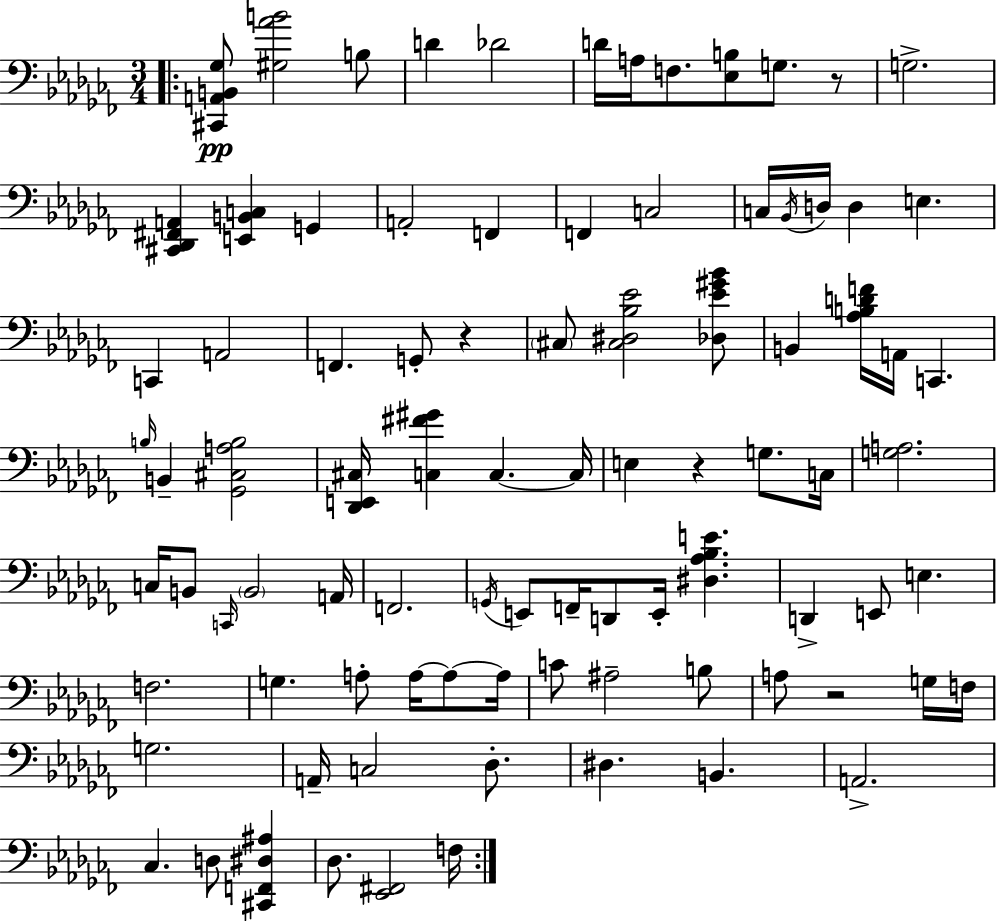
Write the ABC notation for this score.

X:1
T:
M:3/4
L:1/8
K:Abm clef=bass
|: !pp![^C,,=A,,=B,,G,] [^G,_A=B]4 =B, | =D2 _D4 | =D/2 =A,/2 =F,3/2 [E,=B,] =G,3/2 z | !accent!=G,6 |
[^C,,D,,^F,,=A,,]2 [=E,,=B,,=C,]2 =G,,2 | .=A,,4 =F,,2 | =F,,2 =C,4 | =C,/2 {/B,,/2} =D,/2 =D,2 =E,3 |
=C,,2 =A,,4 | =F,,3 .=G,, z2 | ^C, [^C,^D,B,E]4 [_D,E^GB] | =B,,2 [A,=B,=D=F]/2 =A,,/2 =C,,3 |
{=B,/2} !tenuto!=B,,2 [G,,^C,=A,=B,]4 | [D,,=E,,^C,]/2 [=C,^F^G]2 =C,3- =C,/2 | =E,2 z2 =G,3/2 =C,/2 | [=G,=A,]6 |
=C,/2 =B,, {=C,,/2} =B,,4 =A,,/2 | =F,,6 | {/=G,,/2} =E,, !tenuto!=F,,/2 =D,, .=E,,/2 [^D,A,B,=E]3 | !accent!=D,,2 =E,, =E,3 |
=F,6 | =G,3 .=A, =A,/2- =A,- =A,/2 | =C !tenuto!^A,4 =B, | =A, z4 =G,/2 =F,/2 |
=G,6 | !tenuto!=A,,/2 =C,4 .D,3/2 | ^D,3 =B,,3 | !accent!=A,,6 |
C,3 =D, [^C,,=F,,^D,^A,]2 | D,3/2 [E,,^F,,]4 =F,/2 :|